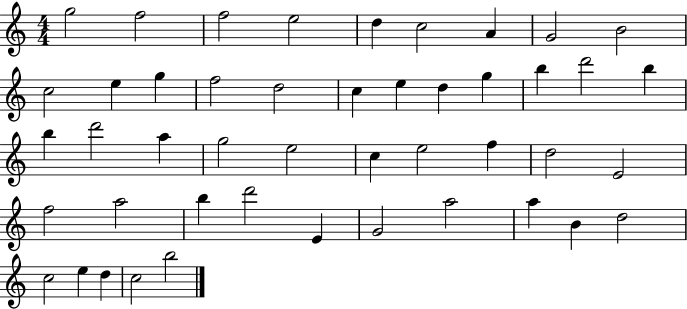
G5/h F5/h F5/h E5/h D5/q C5/h A4/q G4/h B4/h C5/h E5/q G5/q F5/h D5/h C5/q E5/q D5/q G5/q B5/q D6/h B5/q B5/q D6/h A5/q G5/h E5/h C5/q E5/h F5/q D5/h E4/h F5/h A5/h B5/q D6/h E4/q G4/h A5/h A5/q B4/q D5/h C5/h E5/q D5/q C5/h B5/h